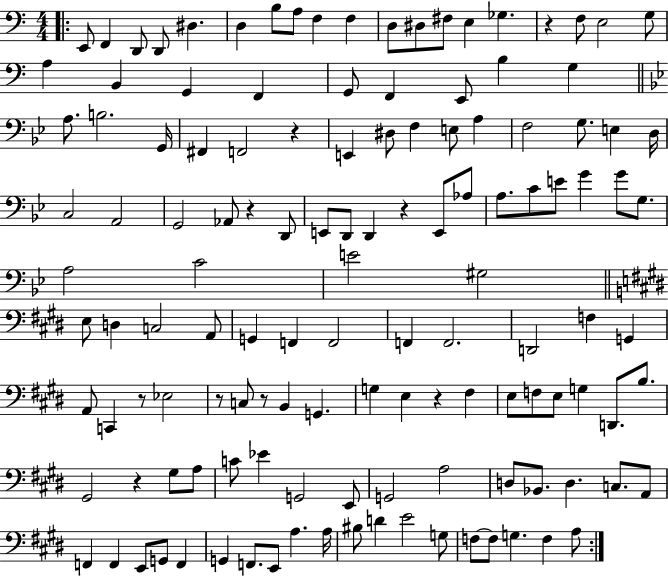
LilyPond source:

{
  \clef bass
  \numericTimeSignature
  \time 4/4
  \key c \major
  \repeat volta 2 { \bar ".|:" e,8 f,4 d,8 d,8 dis4. | d4 b8 a8 f4 f4 | d8 dis8 fis8 e4 ges4. | r4 f8 e2 g8 | \break a4 b,4 g,4 f,4 | g,8 f,4 e,8 b4 g4 | \bar "||" \break \key bes \major a8. b2. g,16 | fis,4 f,2 r4 | e,4 dis8 f4 e8 a4 | f2 g8. e4 d16 | \break c2 a,2 | g,2 aes,8 r4 d,8 | e,8 d,8 d,4 r4 e,8 aes8 | a8. c'8 e'8 g'4 g'8 g8. | \break a2 c'2 | e'2 gis2 | \bar "||" \break \key e \major e8 d4 c2 a,8 | g,4 f,4 f,2 | f,4 f,2. | d,2 f4 g,4 | \break a,8 c,4 r8 ees2 | r8 c8 r8 b,4 g,4. | g4 e4 r4 fis4 | e8 f8 e8 g4 d,8. b8. | \break gis,2 r4 gis8 a8 | c'8 ees'4 g,2 e,8 | g,2 a2 | d8 bes,8. d4. c8. a,8 | \break f,4 f,4 e,8 g,8 f,4 | g,4 f,8. e,8 a4. a16 | bis8 d'4 e'2 g8 | f8~ f8 g4. f4 a8 | \break }
}